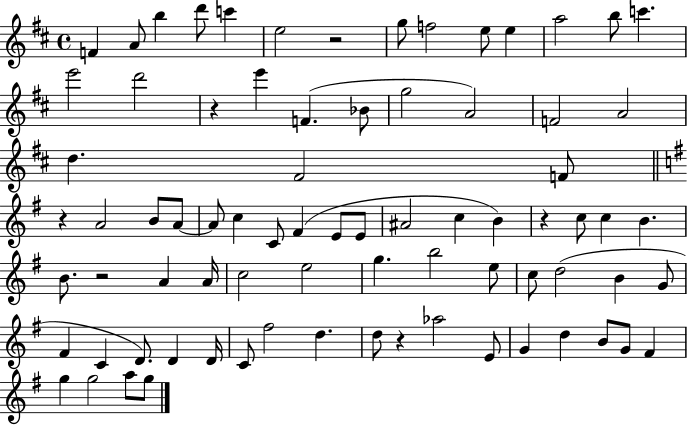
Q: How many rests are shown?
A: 6